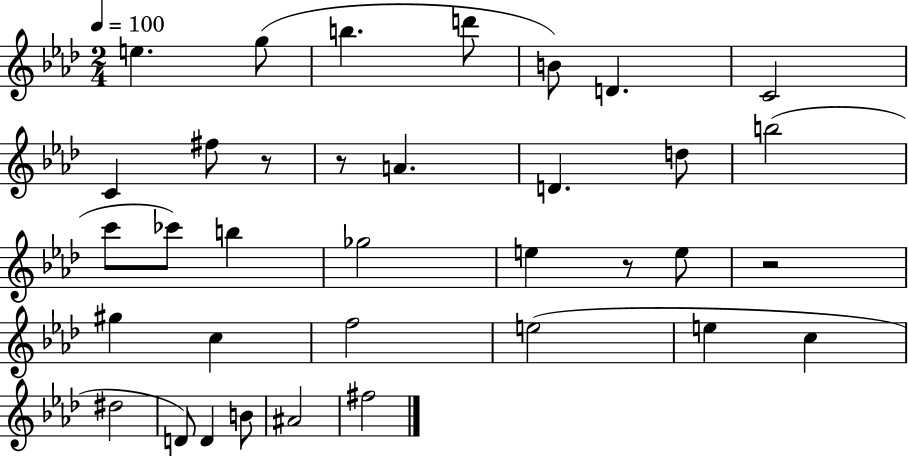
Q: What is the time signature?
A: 2/4